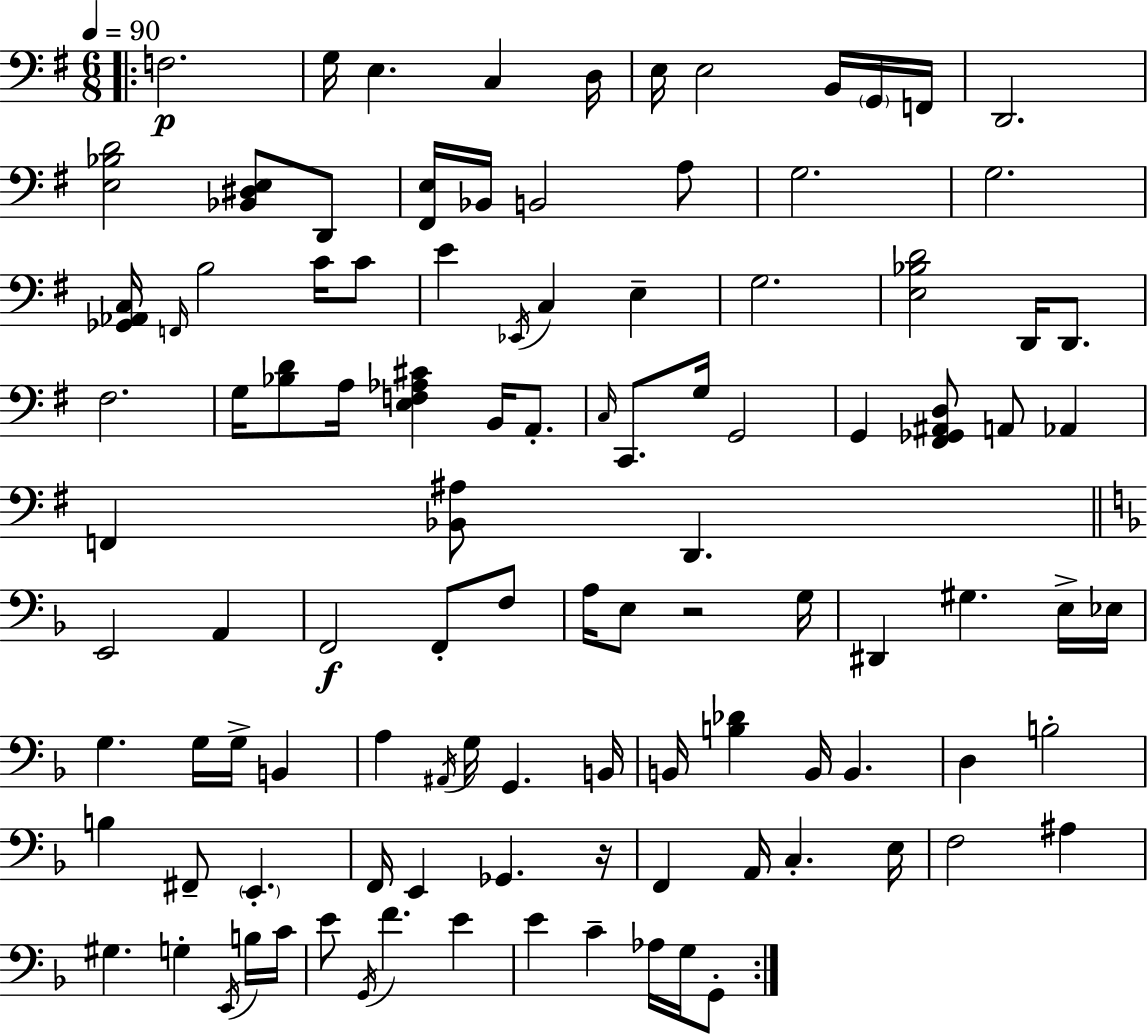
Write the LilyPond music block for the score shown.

{
  \clef bass
  \numericTimeSignature
  \time 6/8
  \key e \minor
  \tempo 4 = 90
  \repeat volta 2 { \bar ".|:" f2.\p | g16 e4. c4 d16 | e16 e2 b,16 \parenthesize g,16 f,16 | d,2. | \break <e bes d'>2 <bes, dis e>8 d,8 | <fis, e>16 bes,16 b,2 a8 | g2. | g2. | \break <ges, aes, c>16 \grace { f,16 } b2 c'16 c'8 | e'4 \acciaccatura { ees,16 } c4 e4-- | g2. | <e bes d'>2 d,16 d,8. | \break fis2. | g16 <bes d'>8 a16 <e f aes cis'>4 b,16 a,8.-. | \grace { c16 } c,8. g16 g,2 | g,4 <fis, ges, ais, d>8 a,8 aes,4 | \break f,4 <bes, ais>8 d,4. | \bar "||" \break \key f \major e,2 a,4 | f,2\f f,8-. f8 | a16 e8 r2 g16 | dis,4 gis4. e16-> ees16 | \break g4. g16 g16-> b,4 | a4 \acciaccatura { ais,16 } g16 g,4. b,16 | b,16 <b des'>4 b,16 b,4. | d4 b2-. | \break b4 fis,8-- \parenthesize e,4.-. | f,16 e,4 ges,4. r16 | f,4 a,16 c4.-. e16 | f2 ais4 | \break gis4. g4-. \acciaccatura { e,16 } b16 c'16 | e'8 \acciaccatura { g,16 } f'4. e'4 | e'4 c'4-- aes16 g16 g,8-. | }
}